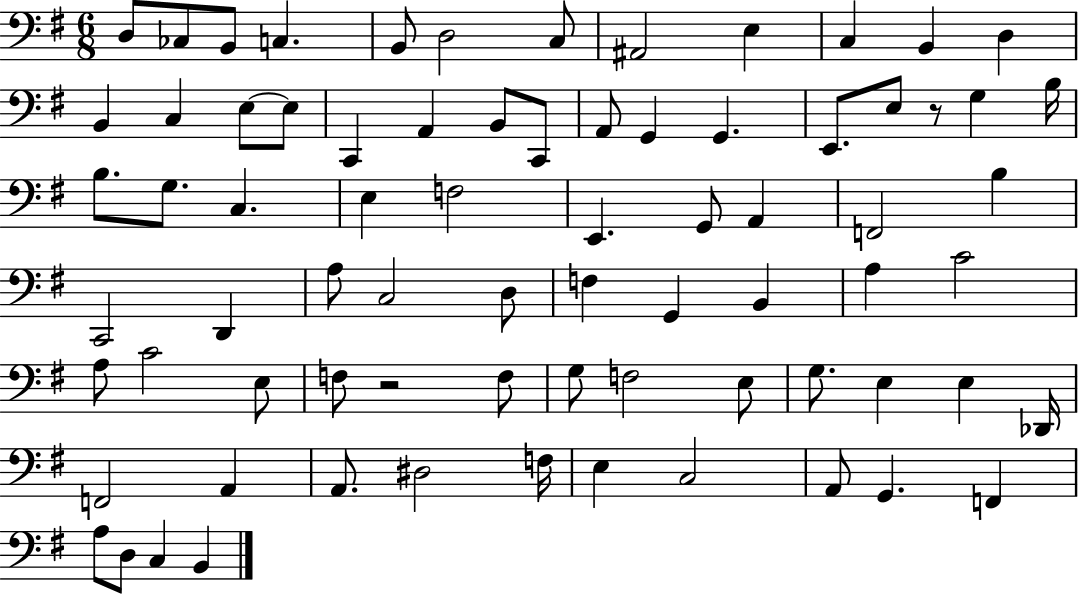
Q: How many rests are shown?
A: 2